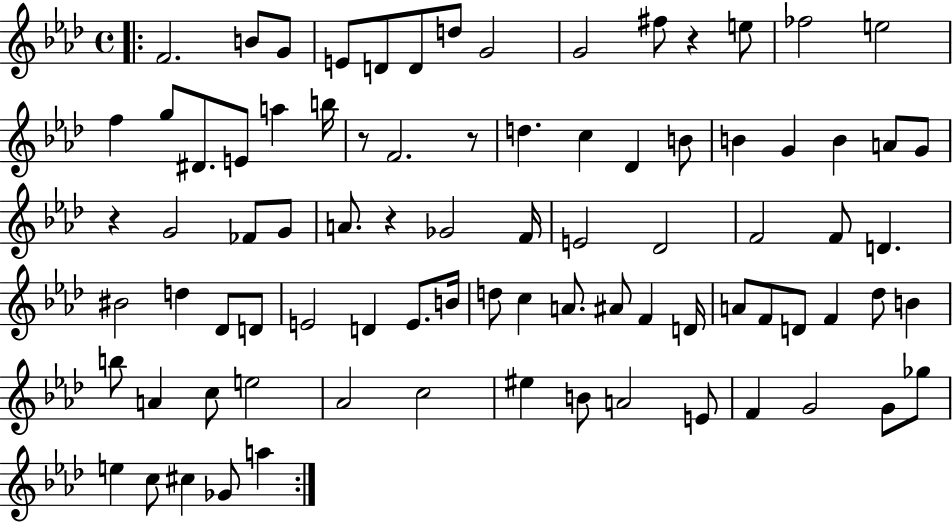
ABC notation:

X:1
T:
M:C
L:1/8
K:Ab
|: F6 =B G | =E =D =D =d G4 | G4 ^f z2 =e | _f4 =e4 |
f2 g ^D3/2 =E =a2 =b/2 | z F6 z | =d3 c2 _D2 =B | =B2 G2 =B2 =A G |
z2 G4 _F G | =A3/2 z2 _G4 F/2 | =E4 D4 | F4 F =D3 |
^B4 =d2 _D =D | =E4 =D2 =E3/2 =B/2 | =d c2 =A3/2 ^A F2 =D/2 | =A F =D F2 _d =B2 |
=b =A2 c =e4 | A4 c4 | ^e2 =B =A4 =E | F2 G4 G _g |
=e2 c ^c2 _G =a2 :|